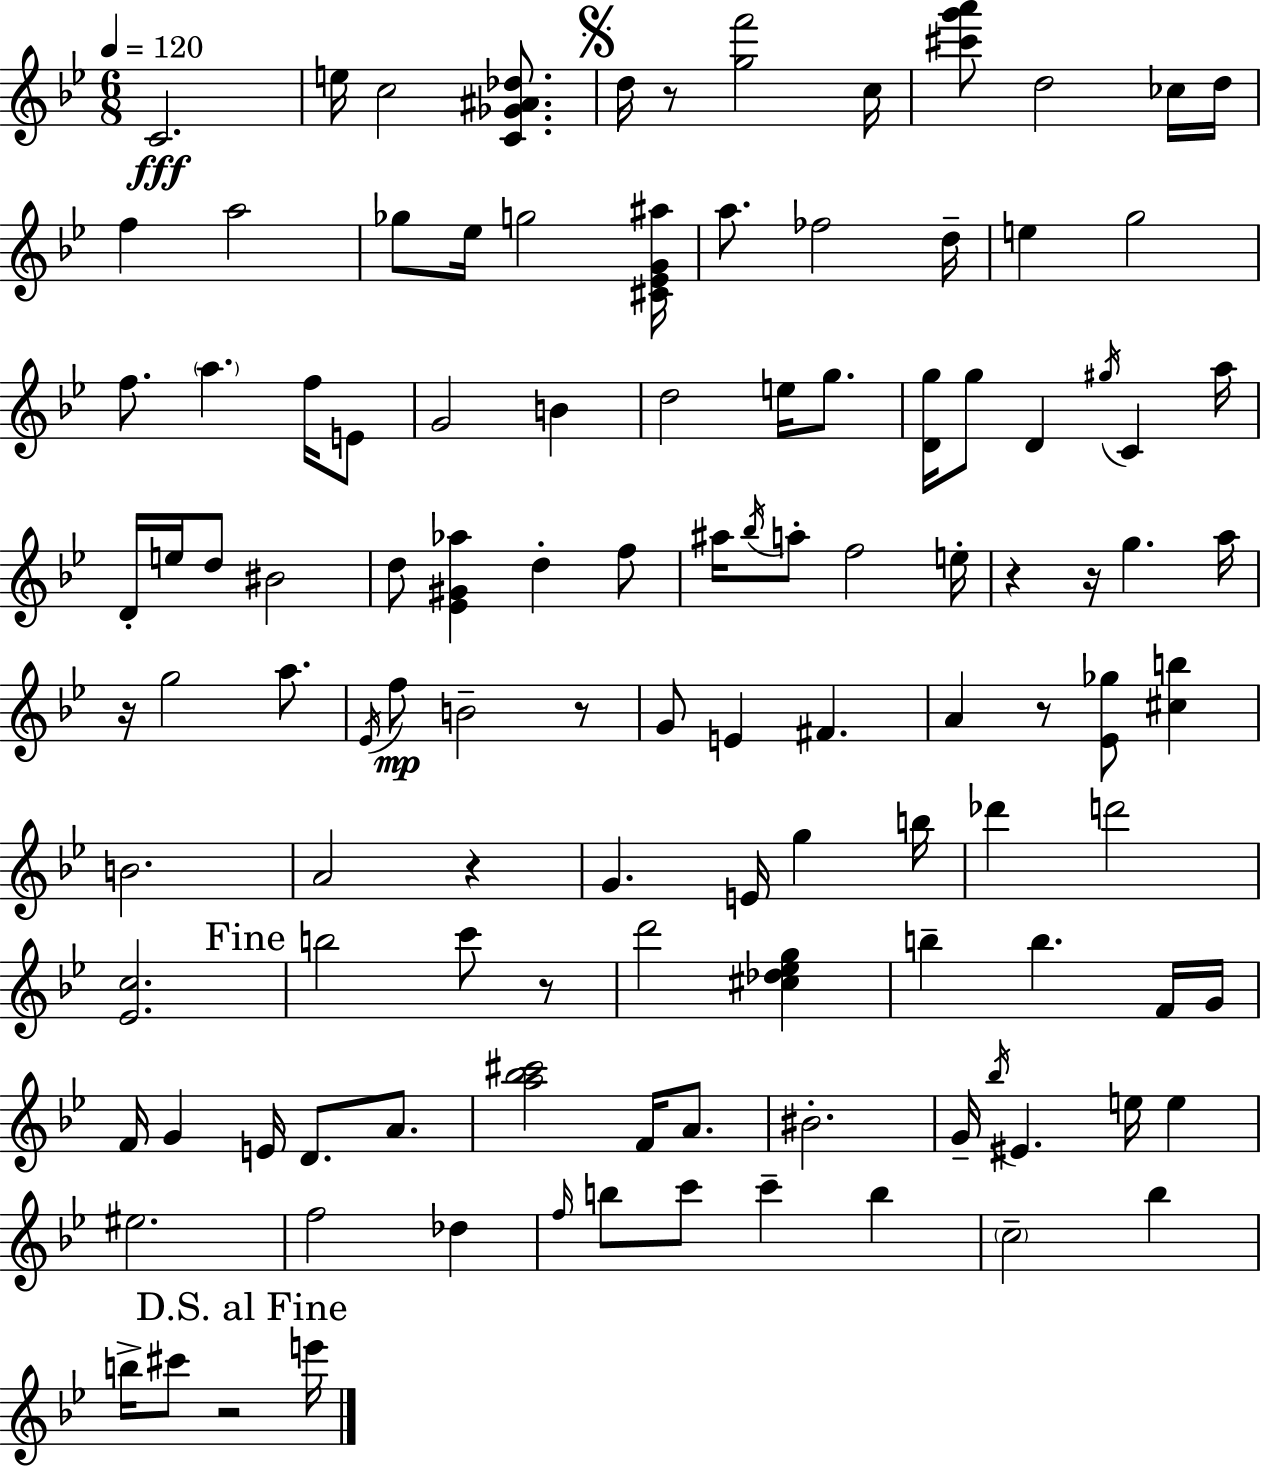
{
  \clef treble
  \numericTimeSignature
  \time 6/8
  \key g \minor
  \tempo 4 = 120
  c'2.\fff | e''16 c''2 <c' ges' ais' des''>8. | \mark \markup { \musicglyph "scripts.segno" } d''16 r8 <g'' f'''>2 c''16 | <cis''' g''' a'''>8 d''2 ces''16 d''16 | \break f''4 a''2 | ges''8 ees''16 g''2 <cis' ees' g' ais''>16 | a''8. fes''2 d''16-- | e''4 g''2 | \break f''8. \parenthesize a''4. f''16 e'8 | g'2 b'4 | d''2 e''16 g''8. | <d' g''>16 g''8 d'4 \acciaccatura { gis''16 } c'4 a''16 | \break d'16-. e''16 d''8 bis'2 | d''8 <ees' gis' aes''>4 d''4-. f''8 | ais''16 \acciaccatura { bes''16 } a''8-. f''2 e''16-. | r4 r16 g''4. a''16 | \break r16 g''2 a''8. | \acciaccatura { ees'16 }\mp f''8 b'2-- r8 | g'8 e'4 fis'4. | a'4 r8 <ees' ges''>8 <cis'' b''>4 | \break b'2. | a'2 r4 | g'4. e'16 g''4 b''16 | des'''4 d'''2 | \break <ees' c''>2. | \once \override Score.RehearsalMark.break-visibility = #begin-of-line-invisible \once \override Score.RehearsalMark.self-alignment-X = #RIGHT \mark "Fine" b''2 c'''8 r8 | d'''2 <cis'' des'' ees'' g''>4 | b''4-- b''4. f'16 g'16 | \break f'16 g'4 e'16 d'8. a'8. | <a'' bes'' cis'''>2 f'16 a'8. | bis'2.-. | g'16-- \acciaccatura { bes''16 } eis'4. e''16 e''4 | \break eis''2. | f''2 des''4 | \grace { f''16 } b''8 c'''8 c'''4-- b''4 | \parenthesize c''2-- bes''4 | \break b''16-> cis'''8 r2 e'''16 | \once \override Score.RehearsalMark.break-visibility = #begin-of-line-invisible \once \override Score.RehearsalMark.self-alignment-X = #RIGHT \mark "D.S. al Fine" \bar "|."
}